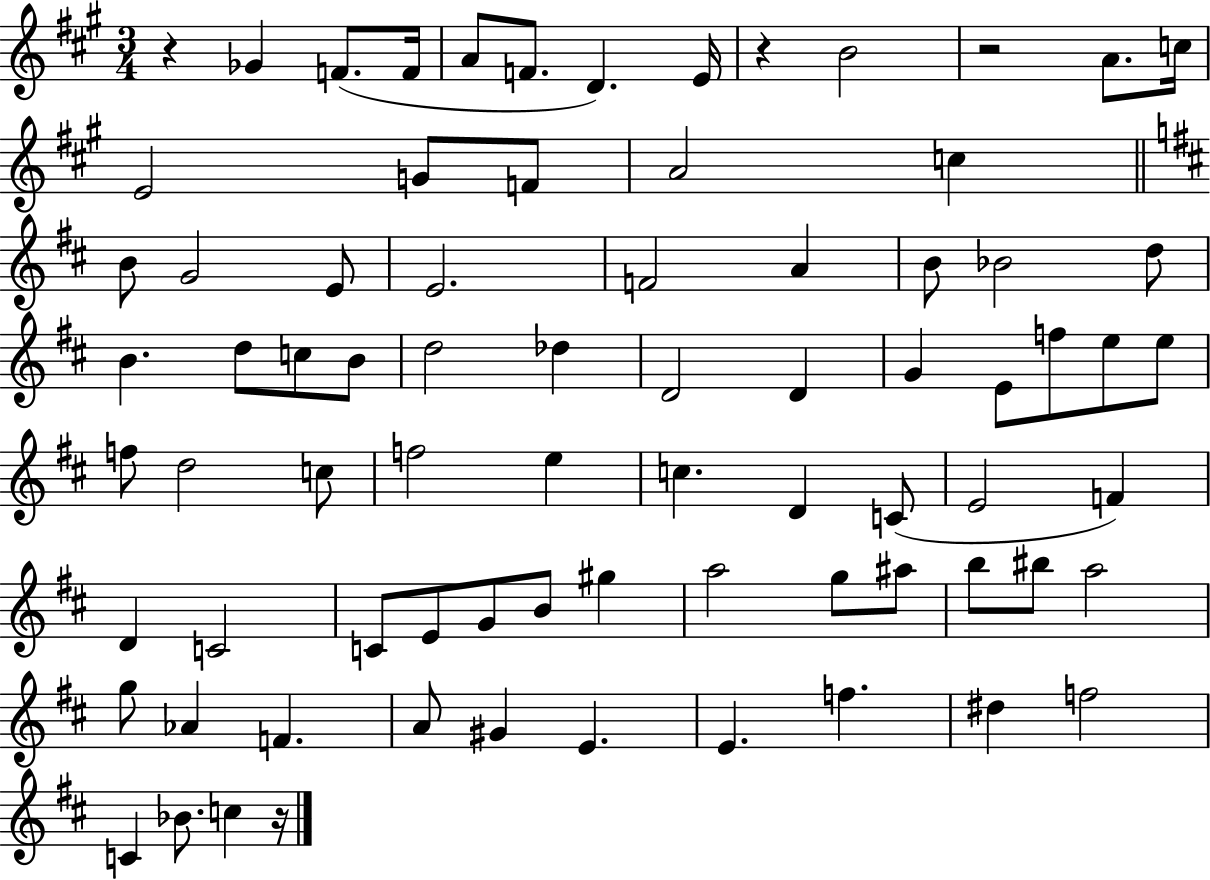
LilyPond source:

{
  \clef treble
  \numericTimeSignature
  \time 3/4
  \key a \major
  r4 ges'4 f'8.( f'16 | a'8 f'8. d'4.) e'16 | r4 b'2 | r2 a'8. c''16 | \break e'2 g'8 f'8 | a'2 c''4 | \bar "||" \break \key d \major b'8 g'2 e'8 | e'2. | f'2 a'4 | b'8 bes'2 d''8 | \break b'4. d''8 c''8 b'8 | d''2 des''4 | d'2 d'4 | g'4 e'8 f''8 e''8 e''8 | \break f''8 d''2 c''8 | f''2 e''4 | c''4. d'4 c'8( | e'2 f'4) | \break d'4 c'2 | c'8 e'8 g'8 b'8 gis''4 | a''2 g''8 ais''8 | b''8 bis''8 a''2 | \break g''8 aes'4 f'4. | a'8 gis'4 e'4. | e'4. f''4. | dis''4 f''2 | \break c'4 bes'8. c''4 r16 | \bar "|."
}